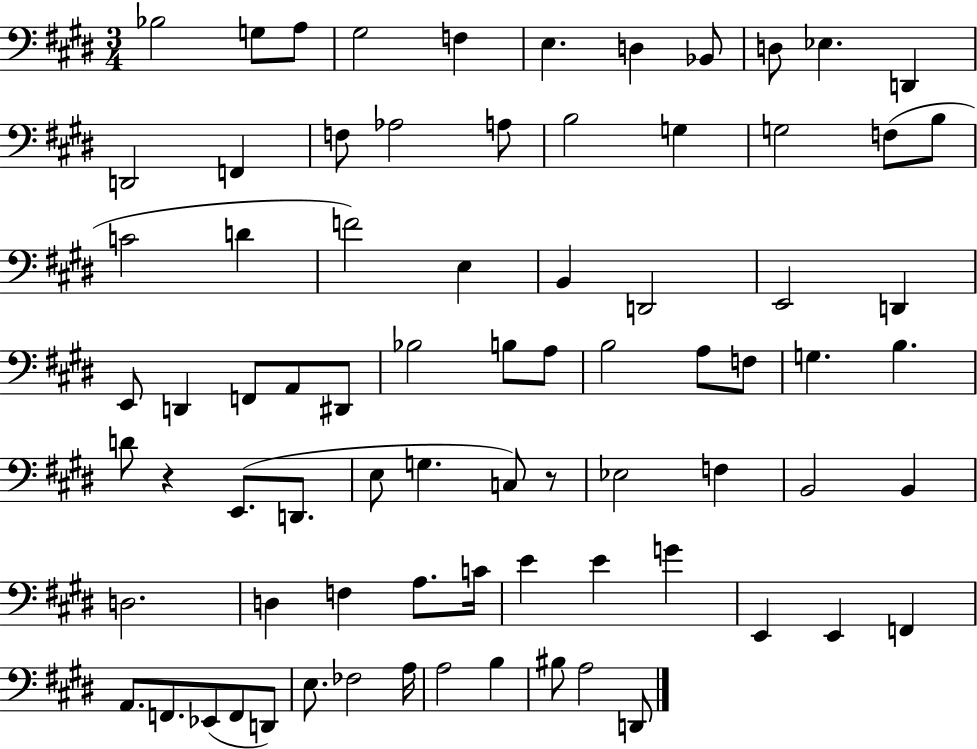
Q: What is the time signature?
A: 3/4